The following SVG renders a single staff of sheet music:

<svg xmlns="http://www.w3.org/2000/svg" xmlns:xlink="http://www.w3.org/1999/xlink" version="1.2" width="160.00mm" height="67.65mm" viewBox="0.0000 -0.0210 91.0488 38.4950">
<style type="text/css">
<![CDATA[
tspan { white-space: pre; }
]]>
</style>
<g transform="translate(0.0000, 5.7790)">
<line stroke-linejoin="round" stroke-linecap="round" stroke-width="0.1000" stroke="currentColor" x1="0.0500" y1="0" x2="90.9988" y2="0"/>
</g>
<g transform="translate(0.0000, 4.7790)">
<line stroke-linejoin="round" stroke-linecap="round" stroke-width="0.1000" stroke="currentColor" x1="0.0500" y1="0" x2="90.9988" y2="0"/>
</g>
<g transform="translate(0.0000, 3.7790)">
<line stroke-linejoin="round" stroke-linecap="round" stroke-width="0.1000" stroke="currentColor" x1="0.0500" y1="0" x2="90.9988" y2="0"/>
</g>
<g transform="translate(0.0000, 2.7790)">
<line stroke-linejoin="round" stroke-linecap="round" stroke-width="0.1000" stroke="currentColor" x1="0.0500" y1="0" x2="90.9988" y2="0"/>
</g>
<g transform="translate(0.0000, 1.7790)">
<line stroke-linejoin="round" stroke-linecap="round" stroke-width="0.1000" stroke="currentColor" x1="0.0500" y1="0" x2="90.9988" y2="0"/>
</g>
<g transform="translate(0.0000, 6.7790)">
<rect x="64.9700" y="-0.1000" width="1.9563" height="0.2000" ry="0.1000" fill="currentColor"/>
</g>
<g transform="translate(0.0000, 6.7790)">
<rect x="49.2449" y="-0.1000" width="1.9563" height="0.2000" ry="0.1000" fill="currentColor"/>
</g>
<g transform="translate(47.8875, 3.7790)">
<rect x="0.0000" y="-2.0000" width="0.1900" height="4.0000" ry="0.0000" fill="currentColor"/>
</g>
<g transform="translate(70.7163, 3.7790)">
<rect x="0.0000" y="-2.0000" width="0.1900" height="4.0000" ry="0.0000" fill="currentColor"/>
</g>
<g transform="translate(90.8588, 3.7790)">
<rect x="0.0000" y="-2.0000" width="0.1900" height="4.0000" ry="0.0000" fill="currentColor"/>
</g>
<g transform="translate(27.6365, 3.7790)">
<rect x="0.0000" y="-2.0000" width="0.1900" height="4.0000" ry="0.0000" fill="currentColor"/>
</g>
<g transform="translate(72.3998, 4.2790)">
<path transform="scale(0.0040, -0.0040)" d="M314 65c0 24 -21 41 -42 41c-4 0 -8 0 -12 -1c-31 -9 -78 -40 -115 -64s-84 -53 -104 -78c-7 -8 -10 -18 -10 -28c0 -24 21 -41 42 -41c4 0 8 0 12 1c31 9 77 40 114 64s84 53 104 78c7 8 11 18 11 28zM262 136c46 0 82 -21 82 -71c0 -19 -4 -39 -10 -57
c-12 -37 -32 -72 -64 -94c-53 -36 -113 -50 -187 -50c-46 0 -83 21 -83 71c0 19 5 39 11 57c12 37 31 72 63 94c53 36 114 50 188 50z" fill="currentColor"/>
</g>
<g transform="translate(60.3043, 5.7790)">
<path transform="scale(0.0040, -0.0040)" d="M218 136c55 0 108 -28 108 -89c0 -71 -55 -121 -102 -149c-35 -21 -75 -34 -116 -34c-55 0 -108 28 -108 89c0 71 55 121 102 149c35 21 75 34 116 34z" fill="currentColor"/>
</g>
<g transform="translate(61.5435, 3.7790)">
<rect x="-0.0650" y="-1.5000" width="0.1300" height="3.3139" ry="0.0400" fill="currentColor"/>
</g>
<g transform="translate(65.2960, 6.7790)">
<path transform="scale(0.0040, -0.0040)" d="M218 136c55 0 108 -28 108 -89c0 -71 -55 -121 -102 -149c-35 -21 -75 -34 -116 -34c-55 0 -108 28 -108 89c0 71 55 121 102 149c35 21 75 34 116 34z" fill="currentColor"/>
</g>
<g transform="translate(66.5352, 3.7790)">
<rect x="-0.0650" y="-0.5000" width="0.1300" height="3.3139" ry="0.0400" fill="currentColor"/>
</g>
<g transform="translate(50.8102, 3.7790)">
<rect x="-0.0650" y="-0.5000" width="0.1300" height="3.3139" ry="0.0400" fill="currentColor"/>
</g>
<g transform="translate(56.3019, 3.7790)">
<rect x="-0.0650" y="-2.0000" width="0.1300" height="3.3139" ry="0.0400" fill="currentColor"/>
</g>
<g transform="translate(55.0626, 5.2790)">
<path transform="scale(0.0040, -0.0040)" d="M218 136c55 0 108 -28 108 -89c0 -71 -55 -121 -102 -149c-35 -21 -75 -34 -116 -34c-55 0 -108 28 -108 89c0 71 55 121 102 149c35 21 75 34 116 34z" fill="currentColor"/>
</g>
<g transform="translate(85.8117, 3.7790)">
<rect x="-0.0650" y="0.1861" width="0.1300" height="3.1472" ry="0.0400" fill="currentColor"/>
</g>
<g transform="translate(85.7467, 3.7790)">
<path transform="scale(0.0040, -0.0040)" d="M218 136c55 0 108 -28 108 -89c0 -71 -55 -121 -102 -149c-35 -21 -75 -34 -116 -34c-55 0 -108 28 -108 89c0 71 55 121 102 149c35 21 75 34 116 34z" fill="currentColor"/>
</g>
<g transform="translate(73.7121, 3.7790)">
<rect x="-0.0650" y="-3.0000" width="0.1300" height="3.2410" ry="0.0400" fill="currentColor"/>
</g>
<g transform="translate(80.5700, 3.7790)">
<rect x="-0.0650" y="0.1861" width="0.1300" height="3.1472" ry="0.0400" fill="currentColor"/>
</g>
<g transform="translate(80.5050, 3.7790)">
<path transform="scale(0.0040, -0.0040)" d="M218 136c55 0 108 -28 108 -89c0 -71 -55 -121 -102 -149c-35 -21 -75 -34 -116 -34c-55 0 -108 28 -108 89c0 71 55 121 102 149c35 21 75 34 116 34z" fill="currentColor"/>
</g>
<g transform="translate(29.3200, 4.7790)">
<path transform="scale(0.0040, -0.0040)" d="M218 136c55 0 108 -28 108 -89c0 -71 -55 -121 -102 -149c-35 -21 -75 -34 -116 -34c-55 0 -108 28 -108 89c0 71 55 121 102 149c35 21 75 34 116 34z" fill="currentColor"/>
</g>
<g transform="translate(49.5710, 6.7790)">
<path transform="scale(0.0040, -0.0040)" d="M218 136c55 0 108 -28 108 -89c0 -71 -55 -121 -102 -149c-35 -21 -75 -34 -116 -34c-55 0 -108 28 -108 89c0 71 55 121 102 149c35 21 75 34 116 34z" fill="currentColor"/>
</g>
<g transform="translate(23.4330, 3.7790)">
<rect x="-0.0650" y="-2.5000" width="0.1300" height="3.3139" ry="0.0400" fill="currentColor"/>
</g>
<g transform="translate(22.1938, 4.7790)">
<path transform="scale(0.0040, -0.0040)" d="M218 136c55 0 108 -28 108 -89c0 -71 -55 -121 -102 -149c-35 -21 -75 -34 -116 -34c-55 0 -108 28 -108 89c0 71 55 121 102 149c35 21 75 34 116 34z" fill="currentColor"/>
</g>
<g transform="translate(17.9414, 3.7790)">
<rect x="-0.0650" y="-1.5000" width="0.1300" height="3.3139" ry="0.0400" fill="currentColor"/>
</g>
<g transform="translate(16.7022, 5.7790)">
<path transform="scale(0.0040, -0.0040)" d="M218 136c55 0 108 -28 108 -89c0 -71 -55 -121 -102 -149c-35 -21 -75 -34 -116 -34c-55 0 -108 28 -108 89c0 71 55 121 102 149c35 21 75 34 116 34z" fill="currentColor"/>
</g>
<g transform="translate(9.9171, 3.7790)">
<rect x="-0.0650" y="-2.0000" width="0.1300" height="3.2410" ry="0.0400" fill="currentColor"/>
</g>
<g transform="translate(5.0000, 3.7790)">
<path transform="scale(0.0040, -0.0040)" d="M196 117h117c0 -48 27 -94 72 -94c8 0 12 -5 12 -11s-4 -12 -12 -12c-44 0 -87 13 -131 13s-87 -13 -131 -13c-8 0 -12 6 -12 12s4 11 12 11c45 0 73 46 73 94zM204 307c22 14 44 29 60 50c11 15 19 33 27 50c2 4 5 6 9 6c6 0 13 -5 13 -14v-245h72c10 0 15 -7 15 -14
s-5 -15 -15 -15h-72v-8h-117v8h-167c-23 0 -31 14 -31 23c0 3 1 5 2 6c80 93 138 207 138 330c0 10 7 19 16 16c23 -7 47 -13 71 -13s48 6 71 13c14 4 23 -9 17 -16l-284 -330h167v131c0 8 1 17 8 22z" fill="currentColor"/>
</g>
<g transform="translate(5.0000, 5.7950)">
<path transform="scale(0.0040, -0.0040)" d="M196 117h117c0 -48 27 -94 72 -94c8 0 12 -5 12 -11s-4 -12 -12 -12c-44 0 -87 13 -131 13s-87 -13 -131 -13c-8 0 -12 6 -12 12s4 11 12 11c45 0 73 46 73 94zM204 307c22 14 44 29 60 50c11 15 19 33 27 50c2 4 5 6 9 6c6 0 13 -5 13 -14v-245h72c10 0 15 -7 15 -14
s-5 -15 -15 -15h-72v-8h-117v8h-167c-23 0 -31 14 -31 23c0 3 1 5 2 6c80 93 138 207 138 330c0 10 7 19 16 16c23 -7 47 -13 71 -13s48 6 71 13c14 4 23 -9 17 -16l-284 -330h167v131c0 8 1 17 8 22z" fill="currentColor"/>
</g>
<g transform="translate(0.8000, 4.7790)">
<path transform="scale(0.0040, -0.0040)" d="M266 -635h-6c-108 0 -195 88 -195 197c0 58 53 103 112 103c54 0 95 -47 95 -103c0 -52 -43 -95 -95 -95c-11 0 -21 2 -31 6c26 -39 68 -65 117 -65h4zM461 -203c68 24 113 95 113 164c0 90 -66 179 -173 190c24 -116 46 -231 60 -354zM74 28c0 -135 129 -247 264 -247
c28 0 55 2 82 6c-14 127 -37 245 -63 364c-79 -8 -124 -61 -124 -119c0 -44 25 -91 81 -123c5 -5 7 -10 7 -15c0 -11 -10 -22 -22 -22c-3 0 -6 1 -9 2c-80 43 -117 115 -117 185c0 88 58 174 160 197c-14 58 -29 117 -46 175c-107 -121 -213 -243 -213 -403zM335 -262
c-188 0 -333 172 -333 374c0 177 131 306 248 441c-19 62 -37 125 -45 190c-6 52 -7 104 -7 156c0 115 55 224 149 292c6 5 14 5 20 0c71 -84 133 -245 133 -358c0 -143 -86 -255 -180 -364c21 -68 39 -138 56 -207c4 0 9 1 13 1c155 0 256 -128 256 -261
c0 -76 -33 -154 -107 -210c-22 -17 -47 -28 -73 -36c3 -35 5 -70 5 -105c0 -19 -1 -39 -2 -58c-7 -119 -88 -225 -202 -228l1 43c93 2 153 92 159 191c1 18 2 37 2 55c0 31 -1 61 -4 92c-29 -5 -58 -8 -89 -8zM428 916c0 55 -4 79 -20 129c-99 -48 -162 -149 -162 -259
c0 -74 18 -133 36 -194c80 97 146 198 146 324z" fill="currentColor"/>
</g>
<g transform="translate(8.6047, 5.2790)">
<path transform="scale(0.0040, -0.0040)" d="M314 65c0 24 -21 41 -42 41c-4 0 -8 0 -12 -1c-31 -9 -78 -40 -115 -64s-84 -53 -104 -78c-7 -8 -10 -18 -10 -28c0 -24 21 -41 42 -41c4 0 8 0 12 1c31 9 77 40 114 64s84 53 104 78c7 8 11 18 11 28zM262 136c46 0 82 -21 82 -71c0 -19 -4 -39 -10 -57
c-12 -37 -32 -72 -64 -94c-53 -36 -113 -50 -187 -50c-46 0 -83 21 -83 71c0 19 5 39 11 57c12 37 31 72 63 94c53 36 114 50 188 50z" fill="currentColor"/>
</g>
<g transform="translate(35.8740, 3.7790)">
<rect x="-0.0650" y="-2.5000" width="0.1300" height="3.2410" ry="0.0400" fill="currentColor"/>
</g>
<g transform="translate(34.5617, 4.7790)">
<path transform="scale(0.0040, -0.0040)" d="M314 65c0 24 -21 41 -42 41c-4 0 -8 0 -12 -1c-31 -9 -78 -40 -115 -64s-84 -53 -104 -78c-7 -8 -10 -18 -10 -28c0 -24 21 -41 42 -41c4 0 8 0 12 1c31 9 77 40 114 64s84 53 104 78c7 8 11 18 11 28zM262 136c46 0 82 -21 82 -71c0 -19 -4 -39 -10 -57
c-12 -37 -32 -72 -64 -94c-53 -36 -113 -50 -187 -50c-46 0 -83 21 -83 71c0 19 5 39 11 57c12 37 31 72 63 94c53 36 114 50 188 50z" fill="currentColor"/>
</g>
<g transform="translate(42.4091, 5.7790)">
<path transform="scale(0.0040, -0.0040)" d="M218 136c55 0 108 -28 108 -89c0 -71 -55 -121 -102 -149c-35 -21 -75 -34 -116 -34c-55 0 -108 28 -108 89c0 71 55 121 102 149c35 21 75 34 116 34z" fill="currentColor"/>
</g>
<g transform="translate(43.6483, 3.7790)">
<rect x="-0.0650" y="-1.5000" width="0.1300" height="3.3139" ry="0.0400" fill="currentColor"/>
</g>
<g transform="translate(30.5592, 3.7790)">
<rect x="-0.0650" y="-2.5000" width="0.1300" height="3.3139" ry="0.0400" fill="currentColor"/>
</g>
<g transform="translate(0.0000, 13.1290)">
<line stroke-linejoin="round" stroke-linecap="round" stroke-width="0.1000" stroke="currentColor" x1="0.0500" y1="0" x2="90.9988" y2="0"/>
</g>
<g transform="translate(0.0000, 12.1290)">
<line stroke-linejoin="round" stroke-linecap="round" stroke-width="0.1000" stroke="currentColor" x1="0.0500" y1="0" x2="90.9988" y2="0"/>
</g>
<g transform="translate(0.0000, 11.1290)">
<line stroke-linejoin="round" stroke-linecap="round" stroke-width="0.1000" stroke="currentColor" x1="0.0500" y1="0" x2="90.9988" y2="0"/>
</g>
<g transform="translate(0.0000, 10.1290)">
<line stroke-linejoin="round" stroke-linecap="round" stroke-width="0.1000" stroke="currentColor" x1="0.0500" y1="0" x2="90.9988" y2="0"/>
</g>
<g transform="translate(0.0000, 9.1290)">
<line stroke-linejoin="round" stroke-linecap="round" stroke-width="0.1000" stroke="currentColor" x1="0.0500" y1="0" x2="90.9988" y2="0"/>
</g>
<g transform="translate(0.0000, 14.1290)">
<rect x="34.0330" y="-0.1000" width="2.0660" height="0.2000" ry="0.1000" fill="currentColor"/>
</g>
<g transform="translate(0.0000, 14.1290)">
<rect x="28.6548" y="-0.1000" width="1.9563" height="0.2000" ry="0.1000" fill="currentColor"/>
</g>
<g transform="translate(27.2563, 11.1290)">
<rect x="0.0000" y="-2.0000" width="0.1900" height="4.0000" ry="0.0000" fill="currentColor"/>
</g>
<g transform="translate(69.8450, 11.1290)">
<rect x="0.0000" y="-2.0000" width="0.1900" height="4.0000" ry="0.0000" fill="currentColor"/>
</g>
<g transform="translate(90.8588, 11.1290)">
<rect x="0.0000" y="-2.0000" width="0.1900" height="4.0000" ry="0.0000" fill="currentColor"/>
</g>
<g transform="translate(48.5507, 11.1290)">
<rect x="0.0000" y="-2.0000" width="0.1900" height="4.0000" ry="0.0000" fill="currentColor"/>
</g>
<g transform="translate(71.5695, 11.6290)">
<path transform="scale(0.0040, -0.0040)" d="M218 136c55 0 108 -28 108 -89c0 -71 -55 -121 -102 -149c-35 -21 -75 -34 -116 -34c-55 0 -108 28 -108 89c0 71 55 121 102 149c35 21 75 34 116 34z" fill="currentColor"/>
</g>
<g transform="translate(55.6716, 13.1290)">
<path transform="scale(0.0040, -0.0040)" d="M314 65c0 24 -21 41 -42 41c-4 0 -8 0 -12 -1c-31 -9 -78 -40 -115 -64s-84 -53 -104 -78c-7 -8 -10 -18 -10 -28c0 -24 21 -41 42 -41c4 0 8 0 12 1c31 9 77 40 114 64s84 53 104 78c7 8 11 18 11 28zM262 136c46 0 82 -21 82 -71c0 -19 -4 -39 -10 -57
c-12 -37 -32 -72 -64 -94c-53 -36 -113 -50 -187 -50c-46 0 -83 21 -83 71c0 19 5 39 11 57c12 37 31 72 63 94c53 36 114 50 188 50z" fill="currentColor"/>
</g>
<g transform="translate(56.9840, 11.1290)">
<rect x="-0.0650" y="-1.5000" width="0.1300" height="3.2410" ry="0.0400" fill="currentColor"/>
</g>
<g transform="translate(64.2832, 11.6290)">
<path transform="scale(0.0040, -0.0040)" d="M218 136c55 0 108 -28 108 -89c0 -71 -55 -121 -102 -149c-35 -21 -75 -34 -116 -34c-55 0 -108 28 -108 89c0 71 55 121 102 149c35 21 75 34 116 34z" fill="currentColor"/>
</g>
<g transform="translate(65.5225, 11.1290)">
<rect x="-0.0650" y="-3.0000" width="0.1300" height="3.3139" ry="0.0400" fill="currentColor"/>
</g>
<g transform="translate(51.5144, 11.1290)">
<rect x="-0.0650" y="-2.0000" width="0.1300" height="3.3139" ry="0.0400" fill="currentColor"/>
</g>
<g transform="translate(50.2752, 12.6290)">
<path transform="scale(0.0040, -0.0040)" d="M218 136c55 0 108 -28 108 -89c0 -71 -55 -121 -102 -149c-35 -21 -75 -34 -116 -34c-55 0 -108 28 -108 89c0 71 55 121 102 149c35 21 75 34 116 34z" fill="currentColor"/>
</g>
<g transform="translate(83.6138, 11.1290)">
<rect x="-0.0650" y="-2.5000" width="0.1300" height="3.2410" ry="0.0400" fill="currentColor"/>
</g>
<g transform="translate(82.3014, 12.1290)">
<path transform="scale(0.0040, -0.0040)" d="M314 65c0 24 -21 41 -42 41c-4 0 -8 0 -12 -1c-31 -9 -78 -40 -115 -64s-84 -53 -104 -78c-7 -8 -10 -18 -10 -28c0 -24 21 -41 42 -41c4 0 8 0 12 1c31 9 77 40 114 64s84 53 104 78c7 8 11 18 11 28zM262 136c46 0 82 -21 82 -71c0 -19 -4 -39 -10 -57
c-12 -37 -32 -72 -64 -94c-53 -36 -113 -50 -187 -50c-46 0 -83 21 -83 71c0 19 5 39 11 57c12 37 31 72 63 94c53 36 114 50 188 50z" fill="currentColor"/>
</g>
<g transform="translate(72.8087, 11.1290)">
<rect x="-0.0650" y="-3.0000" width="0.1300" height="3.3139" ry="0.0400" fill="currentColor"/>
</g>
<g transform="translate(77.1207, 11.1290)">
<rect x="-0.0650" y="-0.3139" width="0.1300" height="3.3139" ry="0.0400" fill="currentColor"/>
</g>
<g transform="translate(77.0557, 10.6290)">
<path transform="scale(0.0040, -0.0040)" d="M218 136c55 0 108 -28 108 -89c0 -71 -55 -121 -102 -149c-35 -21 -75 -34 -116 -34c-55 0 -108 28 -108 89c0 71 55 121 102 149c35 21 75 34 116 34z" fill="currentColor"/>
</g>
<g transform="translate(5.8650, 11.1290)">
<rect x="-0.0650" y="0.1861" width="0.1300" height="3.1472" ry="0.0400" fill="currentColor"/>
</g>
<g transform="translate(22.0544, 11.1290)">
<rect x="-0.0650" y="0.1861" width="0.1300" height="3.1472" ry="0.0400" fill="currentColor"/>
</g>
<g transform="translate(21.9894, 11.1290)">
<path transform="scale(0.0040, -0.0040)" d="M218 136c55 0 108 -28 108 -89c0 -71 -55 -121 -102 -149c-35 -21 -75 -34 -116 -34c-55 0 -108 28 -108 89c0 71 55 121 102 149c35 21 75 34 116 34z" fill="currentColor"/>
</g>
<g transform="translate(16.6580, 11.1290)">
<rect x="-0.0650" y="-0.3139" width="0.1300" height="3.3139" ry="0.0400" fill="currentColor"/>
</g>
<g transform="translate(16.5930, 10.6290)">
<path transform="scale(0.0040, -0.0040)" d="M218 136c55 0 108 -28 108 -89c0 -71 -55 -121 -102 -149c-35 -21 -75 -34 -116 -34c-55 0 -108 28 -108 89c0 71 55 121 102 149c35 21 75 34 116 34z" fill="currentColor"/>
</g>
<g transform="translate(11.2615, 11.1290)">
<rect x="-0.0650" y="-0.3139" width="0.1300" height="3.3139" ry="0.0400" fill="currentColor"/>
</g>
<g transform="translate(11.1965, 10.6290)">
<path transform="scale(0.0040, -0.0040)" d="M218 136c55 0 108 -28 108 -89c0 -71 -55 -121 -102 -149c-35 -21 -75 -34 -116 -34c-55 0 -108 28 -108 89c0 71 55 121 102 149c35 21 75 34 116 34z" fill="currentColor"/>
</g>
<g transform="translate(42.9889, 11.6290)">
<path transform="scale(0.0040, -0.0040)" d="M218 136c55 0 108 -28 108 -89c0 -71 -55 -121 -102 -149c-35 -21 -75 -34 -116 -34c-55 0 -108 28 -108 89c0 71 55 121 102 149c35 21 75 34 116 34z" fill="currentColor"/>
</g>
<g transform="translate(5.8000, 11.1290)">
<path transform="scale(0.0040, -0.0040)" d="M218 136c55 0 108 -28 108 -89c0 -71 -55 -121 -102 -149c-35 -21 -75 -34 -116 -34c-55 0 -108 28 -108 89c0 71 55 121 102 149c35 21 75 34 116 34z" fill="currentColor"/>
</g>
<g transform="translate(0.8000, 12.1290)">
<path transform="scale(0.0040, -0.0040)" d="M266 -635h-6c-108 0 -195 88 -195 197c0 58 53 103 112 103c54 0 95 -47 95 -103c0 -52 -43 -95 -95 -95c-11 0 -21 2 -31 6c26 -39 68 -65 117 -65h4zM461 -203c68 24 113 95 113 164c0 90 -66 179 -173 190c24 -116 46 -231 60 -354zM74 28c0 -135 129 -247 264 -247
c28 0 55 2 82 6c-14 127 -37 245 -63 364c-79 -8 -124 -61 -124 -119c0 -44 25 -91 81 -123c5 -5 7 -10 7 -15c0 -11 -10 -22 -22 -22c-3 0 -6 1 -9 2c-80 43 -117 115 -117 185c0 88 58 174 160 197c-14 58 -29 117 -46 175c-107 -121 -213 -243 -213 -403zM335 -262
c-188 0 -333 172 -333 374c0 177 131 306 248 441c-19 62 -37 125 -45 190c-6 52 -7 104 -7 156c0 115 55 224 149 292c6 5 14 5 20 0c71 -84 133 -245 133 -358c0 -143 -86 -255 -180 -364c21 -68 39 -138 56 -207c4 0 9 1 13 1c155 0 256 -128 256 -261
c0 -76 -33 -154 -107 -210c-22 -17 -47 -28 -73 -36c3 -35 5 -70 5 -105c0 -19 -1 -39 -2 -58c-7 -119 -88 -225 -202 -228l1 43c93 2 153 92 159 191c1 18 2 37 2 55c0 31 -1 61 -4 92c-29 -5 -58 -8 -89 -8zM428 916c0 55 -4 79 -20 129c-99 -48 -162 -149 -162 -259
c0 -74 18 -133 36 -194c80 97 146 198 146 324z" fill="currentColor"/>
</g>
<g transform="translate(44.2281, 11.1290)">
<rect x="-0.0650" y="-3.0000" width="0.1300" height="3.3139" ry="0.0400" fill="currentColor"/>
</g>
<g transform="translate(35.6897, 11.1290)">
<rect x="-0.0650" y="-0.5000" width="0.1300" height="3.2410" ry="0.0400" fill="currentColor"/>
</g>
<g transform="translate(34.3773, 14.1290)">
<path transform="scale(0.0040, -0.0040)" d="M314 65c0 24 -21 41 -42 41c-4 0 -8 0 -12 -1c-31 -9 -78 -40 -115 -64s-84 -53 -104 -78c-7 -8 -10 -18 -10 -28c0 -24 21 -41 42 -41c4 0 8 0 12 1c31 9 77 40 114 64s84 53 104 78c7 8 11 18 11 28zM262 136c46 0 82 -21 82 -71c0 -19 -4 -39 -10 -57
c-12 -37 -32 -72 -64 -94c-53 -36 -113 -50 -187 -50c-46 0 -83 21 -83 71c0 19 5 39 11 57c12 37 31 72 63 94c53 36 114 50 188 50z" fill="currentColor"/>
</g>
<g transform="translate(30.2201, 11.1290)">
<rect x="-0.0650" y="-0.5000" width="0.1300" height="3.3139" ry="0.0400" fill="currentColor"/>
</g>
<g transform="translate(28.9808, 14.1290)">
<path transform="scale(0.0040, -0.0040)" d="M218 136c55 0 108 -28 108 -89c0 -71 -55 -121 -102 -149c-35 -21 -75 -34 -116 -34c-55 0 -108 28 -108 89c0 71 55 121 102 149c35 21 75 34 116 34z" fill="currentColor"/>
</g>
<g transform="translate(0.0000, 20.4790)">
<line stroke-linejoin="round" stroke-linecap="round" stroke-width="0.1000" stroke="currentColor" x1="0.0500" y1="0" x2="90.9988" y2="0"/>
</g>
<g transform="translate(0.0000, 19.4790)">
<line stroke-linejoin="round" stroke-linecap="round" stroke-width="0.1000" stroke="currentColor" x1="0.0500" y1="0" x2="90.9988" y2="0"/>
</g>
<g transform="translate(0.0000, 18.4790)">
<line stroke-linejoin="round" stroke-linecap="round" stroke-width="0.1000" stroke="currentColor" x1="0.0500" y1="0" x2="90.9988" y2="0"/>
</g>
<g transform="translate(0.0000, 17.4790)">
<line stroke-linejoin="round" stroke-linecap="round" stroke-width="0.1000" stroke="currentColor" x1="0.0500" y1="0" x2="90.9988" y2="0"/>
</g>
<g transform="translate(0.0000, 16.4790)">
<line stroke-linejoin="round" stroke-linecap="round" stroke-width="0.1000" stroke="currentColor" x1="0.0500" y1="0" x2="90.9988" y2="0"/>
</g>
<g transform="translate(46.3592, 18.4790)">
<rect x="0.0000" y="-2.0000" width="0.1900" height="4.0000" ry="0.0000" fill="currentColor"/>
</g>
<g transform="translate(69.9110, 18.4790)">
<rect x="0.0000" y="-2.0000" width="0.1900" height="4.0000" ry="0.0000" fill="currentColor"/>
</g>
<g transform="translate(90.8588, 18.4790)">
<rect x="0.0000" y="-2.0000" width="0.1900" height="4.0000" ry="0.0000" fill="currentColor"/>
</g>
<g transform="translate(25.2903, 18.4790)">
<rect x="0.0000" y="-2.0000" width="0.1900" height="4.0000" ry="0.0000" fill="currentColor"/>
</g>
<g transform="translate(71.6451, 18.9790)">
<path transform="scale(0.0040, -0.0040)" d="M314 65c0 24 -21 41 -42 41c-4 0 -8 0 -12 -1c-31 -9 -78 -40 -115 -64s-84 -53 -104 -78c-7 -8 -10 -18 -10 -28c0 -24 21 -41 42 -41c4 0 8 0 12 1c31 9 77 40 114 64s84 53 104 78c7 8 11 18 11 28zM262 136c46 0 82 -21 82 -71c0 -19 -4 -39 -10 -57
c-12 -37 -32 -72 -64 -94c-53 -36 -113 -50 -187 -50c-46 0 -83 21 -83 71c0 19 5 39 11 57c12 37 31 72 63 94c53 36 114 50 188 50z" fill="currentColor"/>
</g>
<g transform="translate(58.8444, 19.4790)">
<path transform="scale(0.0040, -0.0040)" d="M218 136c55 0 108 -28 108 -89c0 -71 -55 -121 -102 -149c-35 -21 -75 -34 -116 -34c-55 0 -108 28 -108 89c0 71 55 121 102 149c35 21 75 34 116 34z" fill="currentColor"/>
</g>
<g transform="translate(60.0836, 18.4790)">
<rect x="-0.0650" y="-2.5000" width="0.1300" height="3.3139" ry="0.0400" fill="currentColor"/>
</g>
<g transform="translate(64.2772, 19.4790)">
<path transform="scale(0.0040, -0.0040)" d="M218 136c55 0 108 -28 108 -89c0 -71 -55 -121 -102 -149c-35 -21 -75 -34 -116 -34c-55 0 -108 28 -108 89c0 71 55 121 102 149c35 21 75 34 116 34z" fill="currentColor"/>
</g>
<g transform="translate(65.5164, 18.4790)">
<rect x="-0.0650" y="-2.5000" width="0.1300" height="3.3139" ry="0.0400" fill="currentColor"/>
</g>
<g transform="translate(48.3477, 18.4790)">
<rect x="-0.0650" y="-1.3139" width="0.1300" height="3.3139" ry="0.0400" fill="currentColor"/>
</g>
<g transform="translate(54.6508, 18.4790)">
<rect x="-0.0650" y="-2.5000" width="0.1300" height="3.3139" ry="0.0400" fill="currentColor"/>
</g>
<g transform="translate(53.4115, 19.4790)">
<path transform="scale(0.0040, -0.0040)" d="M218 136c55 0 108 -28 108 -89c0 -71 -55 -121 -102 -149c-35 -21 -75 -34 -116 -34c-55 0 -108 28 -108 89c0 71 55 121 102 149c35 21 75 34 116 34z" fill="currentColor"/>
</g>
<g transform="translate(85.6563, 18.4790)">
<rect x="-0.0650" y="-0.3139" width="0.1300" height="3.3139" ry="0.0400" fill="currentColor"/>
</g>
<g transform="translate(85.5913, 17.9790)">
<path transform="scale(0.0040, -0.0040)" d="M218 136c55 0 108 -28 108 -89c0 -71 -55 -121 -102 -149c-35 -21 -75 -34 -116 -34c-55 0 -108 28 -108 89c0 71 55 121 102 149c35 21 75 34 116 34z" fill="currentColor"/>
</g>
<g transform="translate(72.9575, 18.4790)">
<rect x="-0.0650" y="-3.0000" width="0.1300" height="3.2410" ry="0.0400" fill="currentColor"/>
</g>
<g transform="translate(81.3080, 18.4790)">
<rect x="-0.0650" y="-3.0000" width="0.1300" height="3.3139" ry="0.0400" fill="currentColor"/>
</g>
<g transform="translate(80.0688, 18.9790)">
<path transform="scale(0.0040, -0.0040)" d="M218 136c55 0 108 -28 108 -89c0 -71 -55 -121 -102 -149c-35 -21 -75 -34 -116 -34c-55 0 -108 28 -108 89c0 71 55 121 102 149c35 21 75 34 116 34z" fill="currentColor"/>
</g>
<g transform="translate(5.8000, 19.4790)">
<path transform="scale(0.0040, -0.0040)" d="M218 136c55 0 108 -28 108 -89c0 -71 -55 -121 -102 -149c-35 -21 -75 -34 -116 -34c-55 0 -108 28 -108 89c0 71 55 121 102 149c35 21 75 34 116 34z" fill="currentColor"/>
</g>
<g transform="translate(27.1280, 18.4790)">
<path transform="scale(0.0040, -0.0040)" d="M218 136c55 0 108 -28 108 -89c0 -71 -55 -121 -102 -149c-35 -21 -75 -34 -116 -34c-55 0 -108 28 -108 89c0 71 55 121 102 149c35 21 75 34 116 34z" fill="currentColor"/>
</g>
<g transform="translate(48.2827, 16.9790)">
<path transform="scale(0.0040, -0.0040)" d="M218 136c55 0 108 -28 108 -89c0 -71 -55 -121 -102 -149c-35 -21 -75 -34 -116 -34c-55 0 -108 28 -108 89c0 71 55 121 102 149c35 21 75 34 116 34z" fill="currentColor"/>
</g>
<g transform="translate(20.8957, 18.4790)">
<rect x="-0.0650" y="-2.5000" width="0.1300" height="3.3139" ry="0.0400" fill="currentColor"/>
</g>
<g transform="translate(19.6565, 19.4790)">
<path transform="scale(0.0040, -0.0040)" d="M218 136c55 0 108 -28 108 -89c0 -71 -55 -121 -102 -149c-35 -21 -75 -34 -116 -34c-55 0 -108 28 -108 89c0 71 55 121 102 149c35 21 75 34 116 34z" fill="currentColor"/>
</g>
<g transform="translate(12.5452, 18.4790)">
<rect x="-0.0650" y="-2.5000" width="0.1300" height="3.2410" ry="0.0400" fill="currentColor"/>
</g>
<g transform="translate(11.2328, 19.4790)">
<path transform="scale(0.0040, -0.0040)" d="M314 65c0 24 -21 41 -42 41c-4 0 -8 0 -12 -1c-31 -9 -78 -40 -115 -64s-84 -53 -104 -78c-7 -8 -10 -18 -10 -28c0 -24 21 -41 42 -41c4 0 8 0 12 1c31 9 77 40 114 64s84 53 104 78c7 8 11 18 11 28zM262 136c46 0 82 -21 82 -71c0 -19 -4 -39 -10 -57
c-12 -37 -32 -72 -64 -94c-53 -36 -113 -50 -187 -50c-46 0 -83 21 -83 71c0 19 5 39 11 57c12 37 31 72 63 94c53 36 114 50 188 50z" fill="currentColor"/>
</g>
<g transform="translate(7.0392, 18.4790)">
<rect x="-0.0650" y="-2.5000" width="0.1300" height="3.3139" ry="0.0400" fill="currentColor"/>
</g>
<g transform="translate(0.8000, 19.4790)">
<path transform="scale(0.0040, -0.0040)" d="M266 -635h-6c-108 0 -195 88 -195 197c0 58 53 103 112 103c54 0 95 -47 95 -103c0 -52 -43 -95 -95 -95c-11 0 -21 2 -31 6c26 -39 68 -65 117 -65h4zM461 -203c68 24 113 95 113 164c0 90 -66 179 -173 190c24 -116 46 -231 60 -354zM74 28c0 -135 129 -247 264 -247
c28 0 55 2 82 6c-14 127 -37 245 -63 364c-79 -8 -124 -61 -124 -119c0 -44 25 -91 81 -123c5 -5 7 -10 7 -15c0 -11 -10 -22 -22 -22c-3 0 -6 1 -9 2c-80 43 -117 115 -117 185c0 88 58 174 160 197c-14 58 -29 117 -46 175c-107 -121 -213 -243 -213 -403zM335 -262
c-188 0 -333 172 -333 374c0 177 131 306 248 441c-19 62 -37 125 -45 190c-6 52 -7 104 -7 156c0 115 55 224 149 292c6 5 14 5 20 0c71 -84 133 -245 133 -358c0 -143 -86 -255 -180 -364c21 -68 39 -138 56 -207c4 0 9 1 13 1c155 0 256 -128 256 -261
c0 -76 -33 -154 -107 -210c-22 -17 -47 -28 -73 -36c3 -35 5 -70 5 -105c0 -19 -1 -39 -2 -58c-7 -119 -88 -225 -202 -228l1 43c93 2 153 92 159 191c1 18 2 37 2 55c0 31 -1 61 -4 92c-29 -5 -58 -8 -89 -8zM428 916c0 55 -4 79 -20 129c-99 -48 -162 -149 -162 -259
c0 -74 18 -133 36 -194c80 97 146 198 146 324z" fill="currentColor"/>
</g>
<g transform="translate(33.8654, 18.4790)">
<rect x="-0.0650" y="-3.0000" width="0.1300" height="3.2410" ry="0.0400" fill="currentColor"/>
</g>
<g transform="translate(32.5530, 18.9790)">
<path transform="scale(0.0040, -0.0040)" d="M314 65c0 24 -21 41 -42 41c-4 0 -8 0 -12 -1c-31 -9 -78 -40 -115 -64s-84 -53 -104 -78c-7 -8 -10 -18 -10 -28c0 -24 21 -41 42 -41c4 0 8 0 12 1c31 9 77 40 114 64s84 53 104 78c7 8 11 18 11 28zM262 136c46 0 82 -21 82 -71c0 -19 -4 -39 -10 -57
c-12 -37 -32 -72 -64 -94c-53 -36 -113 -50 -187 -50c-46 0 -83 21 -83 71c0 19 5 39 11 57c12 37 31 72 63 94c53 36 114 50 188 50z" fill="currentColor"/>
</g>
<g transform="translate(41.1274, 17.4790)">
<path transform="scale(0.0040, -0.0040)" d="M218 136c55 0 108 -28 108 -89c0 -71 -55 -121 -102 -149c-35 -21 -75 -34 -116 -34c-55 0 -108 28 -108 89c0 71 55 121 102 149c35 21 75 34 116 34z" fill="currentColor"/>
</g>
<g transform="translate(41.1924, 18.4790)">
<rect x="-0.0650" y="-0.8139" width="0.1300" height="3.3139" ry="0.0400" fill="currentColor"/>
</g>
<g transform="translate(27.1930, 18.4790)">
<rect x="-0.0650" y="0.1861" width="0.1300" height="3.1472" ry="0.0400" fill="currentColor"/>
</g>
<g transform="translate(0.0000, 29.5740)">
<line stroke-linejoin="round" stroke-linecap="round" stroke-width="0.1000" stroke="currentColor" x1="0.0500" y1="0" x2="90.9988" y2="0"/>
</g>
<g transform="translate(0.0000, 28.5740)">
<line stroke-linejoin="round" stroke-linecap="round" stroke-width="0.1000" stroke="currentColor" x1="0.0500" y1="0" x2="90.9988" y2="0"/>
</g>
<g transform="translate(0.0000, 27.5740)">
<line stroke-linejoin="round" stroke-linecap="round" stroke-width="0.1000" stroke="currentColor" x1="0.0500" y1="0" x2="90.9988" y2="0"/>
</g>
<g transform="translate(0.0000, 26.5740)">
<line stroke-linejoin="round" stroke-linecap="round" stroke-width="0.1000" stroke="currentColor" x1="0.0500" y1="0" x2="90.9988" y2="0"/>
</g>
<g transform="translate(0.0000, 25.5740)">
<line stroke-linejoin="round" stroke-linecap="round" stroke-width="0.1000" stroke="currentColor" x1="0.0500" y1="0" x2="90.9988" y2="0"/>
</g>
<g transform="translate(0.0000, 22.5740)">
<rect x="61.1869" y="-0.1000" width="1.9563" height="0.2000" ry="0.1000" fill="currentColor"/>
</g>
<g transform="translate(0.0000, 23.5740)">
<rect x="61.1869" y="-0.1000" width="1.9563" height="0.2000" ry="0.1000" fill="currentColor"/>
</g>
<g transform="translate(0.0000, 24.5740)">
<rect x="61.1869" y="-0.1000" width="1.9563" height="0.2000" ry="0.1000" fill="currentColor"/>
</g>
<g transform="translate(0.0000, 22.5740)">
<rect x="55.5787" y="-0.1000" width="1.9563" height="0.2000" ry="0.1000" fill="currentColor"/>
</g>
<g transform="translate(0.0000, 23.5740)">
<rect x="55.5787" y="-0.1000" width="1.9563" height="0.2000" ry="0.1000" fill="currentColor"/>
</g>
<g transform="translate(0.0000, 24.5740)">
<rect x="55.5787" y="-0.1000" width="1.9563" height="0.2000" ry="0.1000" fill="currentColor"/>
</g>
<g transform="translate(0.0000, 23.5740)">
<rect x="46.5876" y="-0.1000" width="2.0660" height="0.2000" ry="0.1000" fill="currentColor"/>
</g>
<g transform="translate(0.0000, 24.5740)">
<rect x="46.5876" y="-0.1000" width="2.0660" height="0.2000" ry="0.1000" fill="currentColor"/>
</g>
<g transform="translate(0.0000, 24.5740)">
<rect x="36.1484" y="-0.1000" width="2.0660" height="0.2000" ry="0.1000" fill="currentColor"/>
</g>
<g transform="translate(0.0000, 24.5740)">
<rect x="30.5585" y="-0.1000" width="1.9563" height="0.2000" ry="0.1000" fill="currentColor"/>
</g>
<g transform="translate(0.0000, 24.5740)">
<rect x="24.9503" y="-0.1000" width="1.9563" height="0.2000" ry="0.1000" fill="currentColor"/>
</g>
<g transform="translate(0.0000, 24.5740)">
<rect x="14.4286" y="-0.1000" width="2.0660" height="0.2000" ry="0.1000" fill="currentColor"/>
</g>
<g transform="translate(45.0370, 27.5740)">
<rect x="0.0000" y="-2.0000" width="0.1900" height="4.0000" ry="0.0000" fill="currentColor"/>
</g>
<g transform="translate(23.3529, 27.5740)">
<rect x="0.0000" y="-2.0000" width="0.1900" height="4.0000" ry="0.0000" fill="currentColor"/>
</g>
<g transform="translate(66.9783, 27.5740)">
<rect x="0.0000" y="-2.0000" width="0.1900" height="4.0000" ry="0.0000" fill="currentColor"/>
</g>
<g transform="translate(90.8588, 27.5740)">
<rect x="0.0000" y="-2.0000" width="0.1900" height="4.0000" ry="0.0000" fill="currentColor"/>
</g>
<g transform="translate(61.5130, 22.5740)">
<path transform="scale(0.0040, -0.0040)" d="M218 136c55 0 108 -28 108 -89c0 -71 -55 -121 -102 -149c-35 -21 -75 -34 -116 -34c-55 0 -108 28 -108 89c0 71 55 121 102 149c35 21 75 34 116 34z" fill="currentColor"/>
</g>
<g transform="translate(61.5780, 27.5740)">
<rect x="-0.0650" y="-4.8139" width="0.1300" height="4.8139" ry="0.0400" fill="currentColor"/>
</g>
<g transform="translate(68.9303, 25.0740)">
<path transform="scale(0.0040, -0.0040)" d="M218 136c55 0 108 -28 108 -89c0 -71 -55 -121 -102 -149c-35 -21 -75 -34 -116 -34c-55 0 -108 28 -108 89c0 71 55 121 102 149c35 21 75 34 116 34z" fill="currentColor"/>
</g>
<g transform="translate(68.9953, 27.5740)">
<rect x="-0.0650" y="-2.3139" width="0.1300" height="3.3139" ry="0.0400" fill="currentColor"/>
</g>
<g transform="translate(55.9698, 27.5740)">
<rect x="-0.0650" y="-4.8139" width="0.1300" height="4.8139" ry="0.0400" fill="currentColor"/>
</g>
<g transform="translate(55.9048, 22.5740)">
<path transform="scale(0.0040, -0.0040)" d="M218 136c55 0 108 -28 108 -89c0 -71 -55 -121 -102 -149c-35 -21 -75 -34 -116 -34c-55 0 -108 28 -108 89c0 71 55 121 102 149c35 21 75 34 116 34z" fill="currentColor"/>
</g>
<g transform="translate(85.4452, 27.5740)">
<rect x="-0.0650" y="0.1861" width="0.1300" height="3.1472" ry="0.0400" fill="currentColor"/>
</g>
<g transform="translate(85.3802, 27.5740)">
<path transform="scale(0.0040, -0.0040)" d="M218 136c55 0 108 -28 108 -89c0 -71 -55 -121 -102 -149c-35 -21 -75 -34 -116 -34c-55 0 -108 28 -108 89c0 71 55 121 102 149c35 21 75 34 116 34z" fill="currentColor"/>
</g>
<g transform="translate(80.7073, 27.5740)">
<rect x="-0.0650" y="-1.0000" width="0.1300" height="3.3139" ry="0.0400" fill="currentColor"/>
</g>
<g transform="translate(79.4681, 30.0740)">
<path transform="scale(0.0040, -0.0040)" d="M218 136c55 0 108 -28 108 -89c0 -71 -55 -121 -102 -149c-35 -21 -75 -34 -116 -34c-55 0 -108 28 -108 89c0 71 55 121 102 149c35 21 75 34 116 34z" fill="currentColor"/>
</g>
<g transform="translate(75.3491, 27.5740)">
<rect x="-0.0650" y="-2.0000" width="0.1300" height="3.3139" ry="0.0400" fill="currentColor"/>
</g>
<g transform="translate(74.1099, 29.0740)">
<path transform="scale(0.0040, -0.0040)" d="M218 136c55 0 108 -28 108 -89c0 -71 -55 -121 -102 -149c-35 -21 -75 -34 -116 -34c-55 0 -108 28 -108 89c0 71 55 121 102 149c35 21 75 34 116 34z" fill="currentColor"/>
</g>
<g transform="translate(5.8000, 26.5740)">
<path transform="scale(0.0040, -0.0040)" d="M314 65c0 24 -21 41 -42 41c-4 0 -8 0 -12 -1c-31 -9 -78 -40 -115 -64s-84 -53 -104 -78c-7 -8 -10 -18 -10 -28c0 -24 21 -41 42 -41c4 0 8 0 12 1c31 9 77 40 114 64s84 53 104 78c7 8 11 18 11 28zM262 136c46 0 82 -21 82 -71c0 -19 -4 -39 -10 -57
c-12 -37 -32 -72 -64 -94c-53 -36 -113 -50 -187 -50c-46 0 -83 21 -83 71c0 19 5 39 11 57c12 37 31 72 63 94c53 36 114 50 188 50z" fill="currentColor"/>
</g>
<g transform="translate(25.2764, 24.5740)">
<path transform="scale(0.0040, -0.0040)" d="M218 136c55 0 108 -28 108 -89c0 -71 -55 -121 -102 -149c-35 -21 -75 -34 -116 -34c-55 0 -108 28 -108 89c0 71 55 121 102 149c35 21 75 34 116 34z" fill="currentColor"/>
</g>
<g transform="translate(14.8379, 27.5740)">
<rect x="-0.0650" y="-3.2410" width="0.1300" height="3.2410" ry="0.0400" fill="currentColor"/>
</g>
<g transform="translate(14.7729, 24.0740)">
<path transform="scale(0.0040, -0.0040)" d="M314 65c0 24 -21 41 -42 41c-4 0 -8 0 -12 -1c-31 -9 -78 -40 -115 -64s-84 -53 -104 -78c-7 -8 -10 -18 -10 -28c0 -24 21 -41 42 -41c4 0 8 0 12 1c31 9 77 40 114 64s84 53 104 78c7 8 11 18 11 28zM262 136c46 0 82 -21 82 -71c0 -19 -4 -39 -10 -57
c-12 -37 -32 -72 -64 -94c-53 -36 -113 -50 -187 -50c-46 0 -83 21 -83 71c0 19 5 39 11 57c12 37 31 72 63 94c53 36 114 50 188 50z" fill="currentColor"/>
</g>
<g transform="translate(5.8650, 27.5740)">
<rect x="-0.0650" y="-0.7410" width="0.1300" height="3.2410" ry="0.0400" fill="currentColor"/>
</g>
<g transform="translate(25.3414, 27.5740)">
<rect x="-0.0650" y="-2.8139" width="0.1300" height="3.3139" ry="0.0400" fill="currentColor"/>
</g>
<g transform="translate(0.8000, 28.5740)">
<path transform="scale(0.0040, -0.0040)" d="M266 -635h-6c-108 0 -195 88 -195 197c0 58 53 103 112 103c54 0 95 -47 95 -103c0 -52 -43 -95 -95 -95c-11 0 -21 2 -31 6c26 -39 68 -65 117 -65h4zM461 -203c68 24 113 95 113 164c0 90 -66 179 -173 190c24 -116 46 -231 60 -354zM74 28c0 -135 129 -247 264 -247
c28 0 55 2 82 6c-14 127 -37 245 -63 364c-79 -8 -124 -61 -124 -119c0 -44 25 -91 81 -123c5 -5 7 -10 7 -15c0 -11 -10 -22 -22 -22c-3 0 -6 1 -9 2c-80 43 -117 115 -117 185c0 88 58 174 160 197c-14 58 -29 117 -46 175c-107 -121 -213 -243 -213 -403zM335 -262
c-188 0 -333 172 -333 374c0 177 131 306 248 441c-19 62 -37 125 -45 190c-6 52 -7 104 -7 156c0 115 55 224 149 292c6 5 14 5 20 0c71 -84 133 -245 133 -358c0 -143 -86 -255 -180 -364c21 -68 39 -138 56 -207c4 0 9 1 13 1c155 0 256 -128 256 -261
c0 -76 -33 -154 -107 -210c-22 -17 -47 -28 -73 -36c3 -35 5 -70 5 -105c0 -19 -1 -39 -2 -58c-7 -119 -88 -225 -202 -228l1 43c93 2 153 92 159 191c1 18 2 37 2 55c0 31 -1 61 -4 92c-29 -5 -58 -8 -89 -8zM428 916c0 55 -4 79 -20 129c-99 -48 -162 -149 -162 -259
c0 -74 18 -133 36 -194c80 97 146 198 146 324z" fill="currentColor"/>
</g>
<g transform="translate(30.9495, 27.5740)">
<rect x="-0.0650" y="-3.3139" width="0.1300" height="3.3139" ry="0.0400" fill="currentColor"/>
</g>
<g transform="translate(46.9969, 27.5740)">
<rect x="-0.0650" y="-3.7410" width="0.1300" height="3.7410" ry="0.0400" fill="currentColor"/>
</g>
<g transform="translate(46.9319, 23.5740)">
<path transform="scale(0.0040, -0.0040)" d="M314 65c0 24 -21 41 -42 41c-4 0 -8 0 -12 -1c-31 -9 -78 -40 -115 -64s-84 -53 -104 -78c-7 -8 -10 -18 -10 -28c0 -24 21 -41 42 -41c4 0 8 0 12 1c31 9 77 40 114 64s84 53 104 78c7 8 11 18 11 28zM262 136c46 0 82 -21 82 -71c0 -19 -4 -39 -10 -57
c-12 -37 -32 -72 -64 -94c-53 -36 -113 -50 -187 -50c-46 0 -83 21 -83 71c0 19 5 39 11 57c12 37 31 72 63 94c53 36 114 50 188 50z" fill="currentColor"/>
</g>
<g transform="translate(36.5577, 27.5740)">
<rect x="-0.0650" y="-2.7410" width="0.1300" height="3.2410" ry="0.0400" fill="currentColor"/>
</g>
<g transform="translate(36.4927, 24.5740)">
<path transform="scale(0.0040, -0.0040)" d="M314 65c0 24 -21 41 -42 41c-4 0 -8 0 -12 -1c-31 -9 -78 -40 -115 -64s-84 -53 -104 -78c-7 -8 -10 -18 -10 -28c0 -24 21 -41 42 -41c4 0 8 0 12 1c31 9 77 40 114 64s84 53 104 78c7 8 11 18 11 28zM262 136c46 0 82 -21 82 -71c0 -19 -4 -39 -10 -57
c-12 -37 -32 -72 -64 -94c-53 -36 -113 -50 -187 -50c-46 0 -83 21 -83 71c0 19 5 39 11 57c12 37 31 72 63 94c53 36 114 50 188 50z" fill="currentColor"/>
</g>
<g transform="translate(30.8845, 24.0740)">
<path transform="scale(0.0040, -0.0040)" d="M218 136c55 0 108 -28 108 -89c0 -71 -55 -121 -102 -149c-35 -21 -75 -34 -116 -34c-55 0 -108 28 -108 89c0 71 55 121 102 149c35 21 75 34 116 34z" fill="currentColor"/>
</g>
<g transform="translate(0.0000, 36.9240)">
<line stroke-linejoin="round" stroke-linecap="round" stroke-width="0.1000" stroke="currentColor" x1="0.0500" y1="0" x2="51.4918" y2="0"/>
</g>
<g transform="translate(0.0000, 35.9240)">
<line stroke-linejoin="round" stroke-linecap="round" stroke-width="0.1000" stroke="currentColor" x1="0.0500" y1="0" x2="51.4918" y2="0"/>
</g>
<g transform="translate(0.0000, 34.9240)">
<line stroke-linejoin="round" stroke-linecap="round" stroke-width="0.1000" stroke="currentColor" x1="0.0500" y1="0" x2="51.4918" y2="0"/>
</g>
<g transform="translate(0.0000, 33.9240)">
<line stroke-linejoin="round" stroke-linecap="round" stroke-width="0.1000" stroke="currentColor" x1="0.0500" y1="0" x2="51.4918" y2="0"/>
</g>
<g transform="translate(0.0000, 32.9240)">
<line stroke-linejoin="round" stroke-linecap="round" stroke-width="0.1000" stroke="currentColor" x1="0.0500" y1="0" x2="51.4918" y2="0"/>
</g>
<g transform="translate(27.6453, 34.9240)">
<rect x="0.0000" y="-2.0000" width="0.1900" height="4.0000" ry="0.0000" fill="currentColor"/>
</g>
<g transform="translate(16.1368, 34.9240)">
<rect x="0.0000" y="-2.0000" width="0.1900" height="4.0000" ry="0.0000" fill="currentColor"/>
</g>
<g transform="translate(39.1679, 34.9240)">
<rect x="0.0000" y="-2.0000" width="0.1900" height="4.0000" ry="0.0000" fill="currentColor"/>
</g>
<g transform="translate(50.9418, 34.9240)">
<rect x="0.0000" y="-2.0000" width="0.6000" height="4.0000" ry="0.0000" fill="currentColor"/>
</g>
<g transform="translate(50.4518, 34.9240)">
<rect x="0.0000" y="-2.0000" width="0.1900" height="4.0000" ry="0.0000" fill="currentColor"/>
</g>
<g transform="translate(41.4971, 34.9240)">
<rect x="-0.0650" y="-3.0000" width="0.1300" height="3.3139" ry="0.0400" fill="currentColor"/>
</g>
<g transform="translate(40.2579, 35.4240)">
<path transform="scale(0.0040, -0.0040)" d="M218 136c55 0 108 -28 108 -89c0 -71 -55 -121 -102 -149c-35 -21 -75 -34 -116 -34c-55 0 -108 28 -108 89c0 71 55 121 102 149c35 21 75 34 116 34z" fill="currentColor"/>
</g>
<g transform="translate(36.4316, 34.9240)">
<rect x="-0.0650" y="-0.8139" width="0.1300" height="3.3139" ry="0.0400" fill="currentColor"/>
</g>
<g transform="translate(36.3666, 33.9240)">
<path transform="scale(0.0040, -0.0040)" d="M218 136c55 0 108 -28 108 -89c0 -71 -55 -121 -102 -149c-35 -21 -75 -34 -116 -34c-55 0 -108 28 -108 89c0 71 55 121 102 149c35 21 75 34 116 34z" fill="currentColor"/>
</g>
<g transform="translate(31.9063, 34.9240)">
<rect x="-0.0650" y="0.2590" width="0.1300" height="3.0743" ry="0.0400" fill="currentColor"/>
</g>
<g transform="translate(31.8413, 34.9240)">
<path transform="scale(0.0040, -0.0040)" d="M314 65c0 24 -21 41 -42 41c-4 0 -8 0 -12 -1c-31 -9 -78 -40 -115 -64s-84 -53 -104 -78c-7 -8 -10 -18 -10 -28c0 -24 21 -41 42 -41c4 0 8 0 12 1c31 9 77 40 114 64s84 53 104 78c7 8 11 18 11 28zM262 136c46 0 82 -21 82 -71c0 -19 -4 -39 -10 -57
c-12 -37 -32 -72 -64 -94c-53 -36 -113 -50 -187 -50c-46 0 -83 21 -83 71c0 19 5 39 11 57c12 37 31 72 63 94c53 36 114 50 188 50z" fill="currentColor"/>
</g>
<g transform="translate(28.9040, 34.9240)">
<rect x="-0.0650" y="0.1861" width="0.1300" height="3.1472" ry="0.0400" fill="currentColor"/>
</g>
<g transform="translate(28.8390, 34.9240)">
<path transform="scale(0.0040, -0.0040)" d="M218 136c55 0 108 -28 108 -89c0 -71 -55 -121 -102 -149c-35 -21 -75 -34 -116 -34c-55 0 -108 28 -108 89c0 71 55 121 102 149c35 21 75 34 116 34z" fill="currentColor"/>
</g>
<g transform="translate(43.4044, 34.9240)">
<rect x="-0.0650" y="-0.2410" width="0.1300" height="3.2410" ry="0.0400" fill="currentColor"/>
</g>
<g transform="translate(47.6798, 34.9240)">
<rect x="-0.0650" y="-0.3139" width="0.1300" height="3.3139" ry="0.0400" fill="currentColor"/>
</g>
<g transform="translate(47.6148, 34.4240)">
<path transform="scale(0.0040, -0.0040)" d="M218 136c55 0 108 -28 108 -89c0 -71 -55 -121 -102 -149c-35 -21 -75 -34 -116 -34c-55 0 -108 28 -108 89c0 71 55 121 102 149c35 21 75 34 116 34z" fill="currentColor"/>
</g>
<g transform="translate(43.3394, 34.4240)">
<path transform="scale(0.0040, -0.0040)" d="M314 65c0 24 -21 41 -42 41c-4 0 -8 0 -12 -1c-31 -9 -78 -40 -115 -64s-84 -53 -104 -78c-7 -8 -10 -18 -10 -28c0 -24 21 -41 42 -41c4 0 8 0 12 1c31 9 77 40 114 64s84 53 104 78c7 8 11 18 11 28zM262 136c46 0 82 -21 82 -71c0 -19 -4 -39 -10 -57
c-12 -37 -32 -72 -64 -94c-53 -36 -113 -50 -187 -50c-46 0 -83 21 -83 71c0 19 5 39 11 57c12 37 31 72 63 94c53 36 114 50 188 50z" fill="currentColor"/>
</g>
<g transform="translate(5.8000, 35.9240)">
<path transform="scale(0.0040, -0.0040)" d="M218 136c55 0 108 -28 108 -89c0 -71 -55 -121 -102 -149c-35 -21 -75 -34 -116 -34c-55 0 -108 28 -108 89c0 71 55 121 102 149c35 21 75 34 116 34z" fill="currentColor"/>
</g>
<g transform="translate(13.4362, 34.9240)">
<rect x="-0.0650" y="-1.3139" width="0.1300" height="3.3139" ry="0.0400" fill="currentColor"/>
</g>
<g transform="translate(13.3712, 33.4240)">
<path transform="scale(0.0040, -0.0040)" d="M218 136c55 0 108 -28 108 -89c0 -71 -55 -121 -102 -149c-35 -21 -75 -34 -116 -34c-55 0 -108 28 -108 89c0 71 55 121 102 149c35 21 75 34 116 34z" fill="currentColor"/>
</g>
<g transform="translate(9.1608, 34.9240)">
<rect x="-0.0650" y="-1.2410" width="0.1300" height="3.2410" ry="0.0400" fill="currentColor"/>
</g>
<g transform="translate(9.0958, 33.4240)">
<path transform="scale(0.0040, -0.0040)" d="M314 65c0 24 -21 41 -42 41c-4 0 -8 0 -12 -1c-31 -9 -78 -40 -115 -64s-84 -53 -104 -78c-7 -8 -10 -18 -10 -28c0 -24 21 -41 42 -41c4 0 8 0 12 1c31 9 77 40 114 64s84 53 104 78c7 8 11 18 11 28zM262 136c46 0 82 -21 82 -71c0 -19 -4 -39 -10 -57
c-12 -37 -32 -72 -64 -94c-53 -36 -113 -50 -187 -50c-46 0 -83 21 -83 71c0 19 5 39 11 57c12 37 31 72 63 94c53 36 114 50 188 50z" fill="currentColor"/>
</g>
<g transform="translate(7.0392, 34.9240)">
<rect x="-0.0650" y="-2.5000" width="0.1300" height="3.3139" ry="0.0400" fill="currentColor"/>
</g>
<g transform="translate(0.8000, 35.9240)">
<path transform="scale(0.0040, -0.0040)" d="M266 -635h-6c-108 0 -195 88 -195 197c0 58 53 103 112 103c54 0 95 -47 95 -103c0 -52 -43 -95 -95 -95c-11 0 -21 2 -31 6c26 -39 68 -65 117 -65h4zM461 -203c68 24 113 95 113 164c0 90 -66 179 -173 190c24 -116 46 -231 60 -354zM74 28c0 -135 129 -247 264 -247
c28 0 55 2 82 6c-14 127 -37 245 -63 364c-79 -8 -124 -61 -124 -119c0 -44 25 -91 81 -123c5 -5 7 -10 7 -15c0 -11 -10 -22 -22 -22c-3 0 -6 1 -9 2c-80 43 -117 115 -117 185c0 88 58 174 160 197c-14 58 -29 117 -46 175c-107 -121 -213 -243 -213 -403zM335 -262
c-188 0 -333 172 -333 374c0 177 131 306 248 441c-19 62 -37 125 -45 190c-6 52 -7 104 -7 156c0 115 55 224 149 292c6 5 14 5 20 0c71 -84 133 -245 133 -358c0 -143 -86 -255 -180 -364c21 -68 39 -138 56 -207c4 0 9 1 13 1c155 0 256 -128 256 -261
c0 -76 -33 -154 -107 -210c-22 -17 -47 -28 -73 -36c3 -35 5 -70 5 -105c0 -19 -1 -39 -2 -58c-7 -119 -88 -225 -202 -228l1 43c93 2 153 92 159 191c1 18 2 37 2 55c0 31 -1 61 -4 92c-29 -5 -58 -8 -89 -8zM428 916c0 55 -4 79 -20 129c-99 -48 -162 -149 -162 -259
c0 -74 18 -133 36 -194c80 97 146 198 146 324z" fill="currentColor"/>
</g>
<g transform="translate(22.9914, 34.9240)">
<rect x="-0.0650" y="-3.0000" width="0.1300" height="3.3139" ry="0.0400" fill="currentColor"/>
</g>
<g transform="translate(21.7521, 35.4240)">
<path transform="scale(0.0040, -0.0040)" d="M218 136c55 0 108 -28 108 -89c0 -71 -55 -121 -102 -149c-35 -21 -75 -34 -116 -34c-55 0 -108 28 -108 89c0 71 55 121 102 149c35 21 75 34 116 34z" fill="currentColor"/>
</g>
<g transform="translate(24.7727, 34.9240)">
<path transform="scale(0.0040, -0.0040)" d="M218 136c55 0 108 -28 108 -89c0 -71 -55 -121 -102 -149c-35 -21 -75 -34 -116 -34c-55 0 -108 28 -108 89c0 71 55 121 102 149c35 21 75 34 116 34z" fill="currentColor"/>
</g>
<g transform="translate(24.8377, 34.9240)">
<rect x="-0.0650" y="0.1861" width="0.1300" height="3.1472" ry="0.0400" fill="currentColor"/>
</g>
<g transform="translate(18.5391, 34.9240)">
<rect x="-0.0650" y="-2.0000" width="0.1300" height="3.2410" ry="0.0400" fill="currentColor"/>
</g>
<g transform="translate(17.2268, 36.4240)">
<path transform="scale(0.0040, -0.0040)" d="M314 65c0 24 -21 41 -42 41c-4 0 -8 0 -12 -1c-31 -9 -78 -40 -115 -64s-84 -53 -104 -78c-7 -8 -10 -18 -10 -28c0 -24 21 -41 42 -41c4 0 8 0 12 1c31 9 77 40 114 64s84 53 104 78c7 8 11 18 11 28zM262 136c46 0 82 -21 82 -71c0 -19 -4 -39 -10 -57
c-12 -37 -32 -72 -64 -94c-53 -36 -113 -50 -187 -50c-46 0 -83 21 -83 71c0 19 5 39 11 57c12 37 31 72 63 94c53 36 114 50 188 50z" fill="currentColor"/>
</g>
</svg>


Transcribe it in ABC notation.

X:1
T:
M:4/4
L:1/8
K:C
F4 E2 G2 | G2 G4 E2 | C2 F2 E2 C2 | A4 B2 B2 |
B2 c2 c2 B2 | C2 C4 A2 | F2 E4 A2 | A2 c2 G4 |
G2 G4 G2 | B2 A4 d2 | e2 G2 G2 G2 | A4 A2 c2 |
d4 b4 | a2 b2 a4 | c'4 e'2 e'2 | g2 F2 D2 B2 |
G2 e4 e2 | F4 A2 B2 | B2 B4 d2 | A2 c4 c2 |]